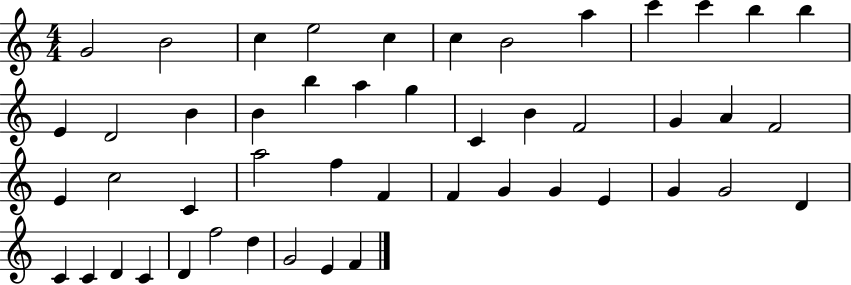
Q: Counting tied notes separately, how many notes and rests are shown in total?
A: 48